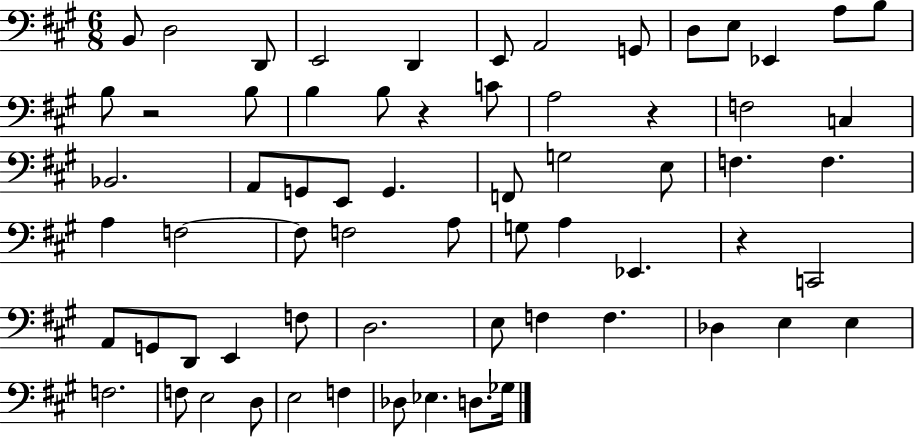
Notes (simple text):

B2/e D3/h D2/e E2/h D2/q E2/e A2/h G2/e D3/e E3/e Eb2/q A3/e B3/e B3/e R/h B3/e B3/q B3/e R/q C4/e A3/h R/q F3/h C3/q Bb2/h. A2/e G2/e E2/e G2/q. F2/e G3/h E3/e F3/q. F3/q. A3/q F3/h F3/e F3/h A3/e G3/e A3/q Eb2/q. R/q C2/h A2/e G2/e D2/e E2/q F3/e D3/h. E3/e F3/q F3/q. Db3/q E3/q E3/q F3/h. F3/e E3/h D3/e E3/h F3/q Db3/e Eb3/q. D3/e. Gb3/s